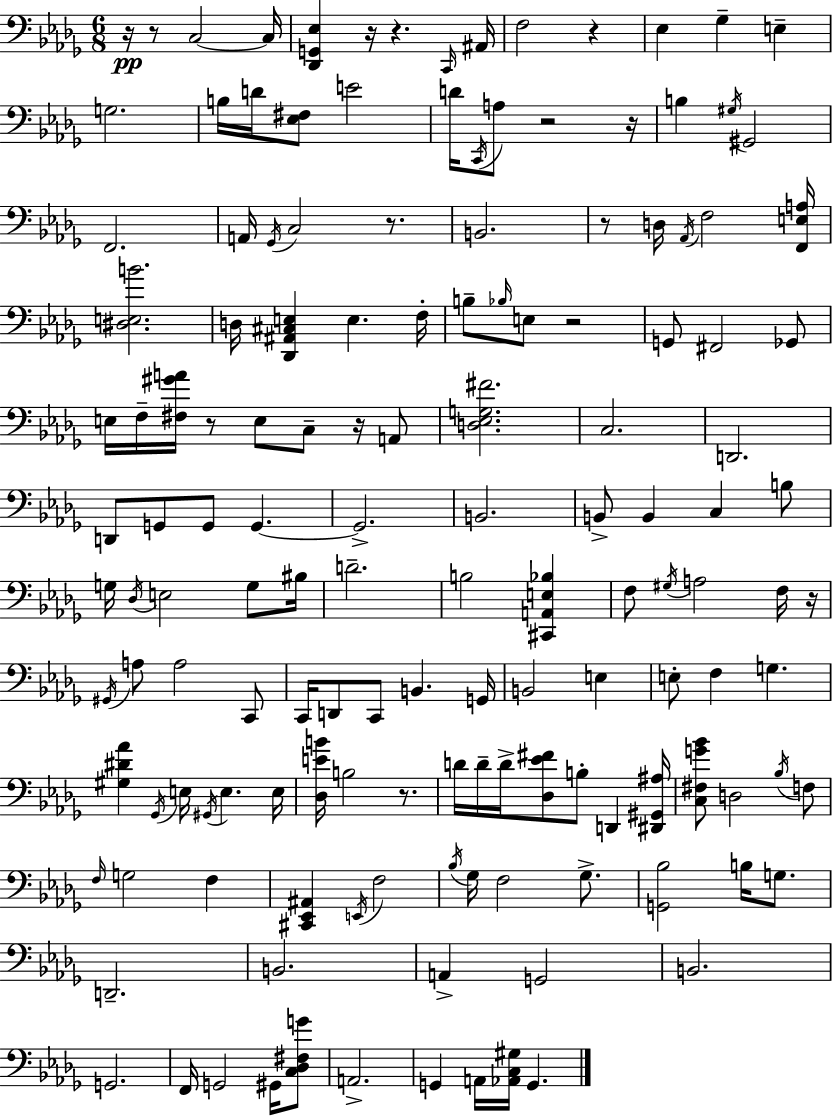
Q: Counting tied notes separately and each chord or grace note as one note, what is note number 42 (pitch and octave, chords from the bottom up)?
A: F3